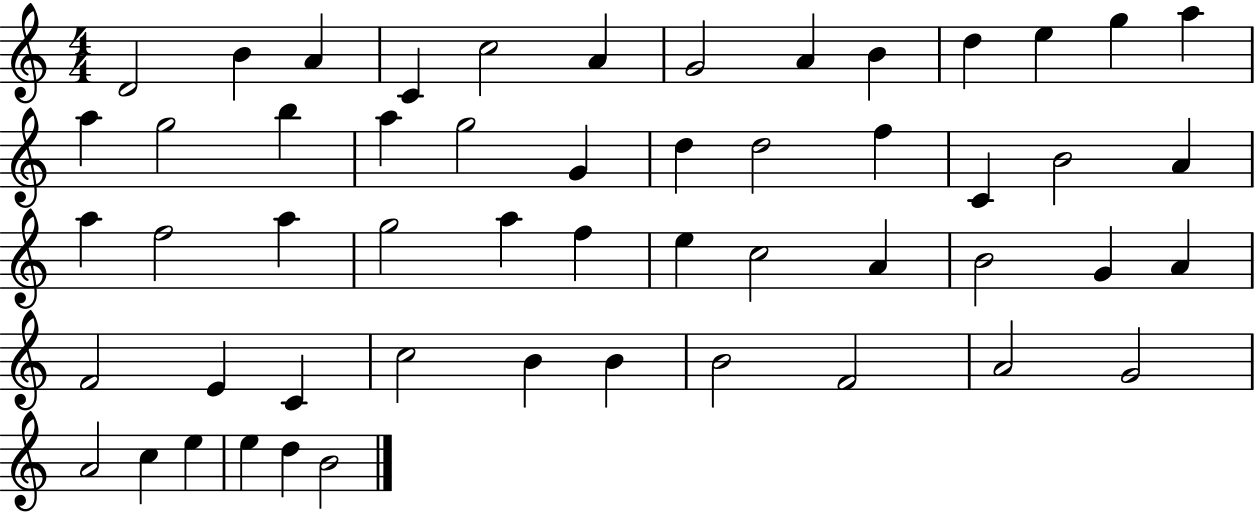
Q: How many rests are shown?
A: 0